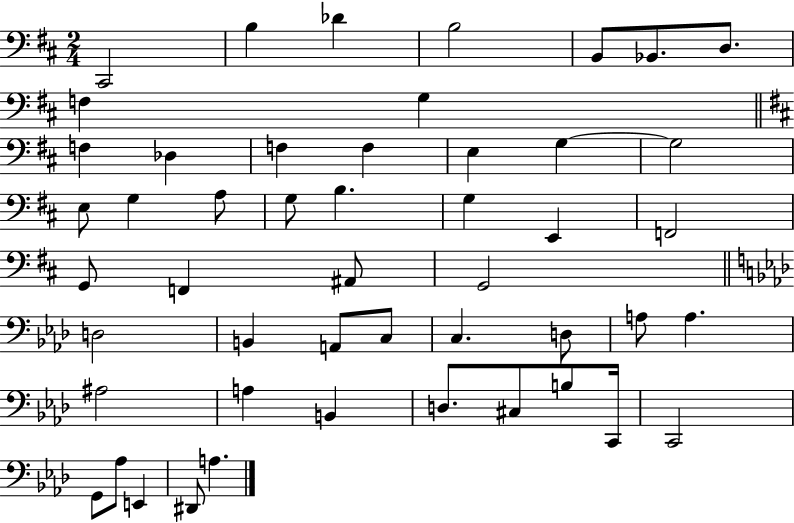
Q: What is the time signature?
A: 2/4